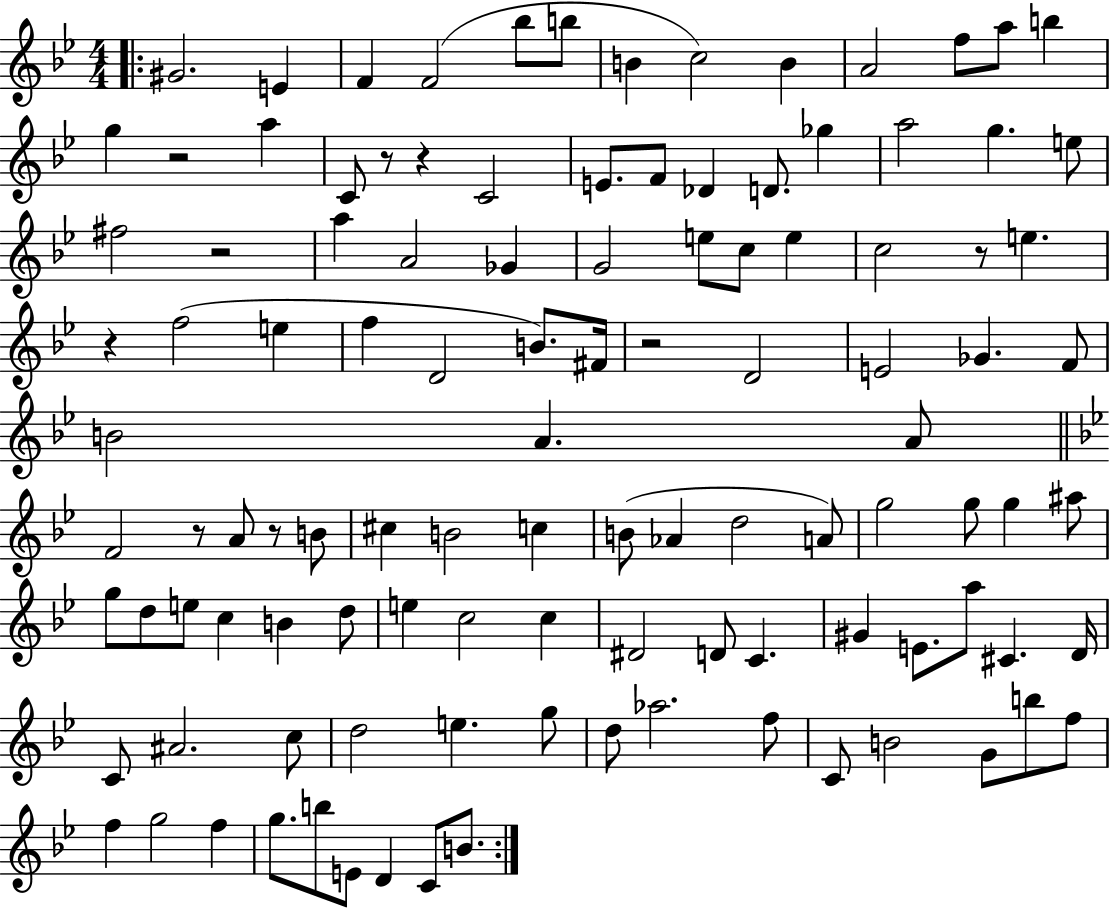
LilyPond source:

{
  \clef treble
  \numericTimeSignature
  \time 4/4
  \key bes \major
  \repeat volta 2 { \bar ".|:" gis'2. e'4 | f'4 f'2( bes''8 b''8 | b'4 c''2) b'4 | a'2 f''8 a''8 b''4 | \break g''4 r2 a''4 | c'8 r8 r4 c'2 | e'8. f'8 des'4 d'8. ges''4 | a''2 g''4. e''8 | \break fis''2 r2 | a''4 a'2 ges'4 | g'2 e''8 c''8 e''4 | c''2 r8 e''4. | \break r4 f''2( e''4 | f''4 d'2 b'8.) fis'16 | r2 d'2 | e'2 ges'4. f'8 | \break b'2 a'4. a'8 | \bar "||" \break \key g \minor f'2 r8 a'8 r8 b'8 | cis''4 b'2 c''4 | b'8( aes'4 d''2 a'8) | g''2 g''8 g''4 ais''8 | \break g''8 d''8 e''8 c''4 b'4 d''8 | e''4 c''2 c''4 | dis'2 d'8 c'4. | gis'4 e'8. a''8 cis'4. d'16 | \break c'8 ais'2. c''8 | d''2 e''4. g''8 | d''8 aes''2. f''8 | c'8 b'2 g'8 b''8 f''8 | \break f''4 g''2 f''4 | g''8. b''8 e'8 d'4 c'8 b'8. | }
}